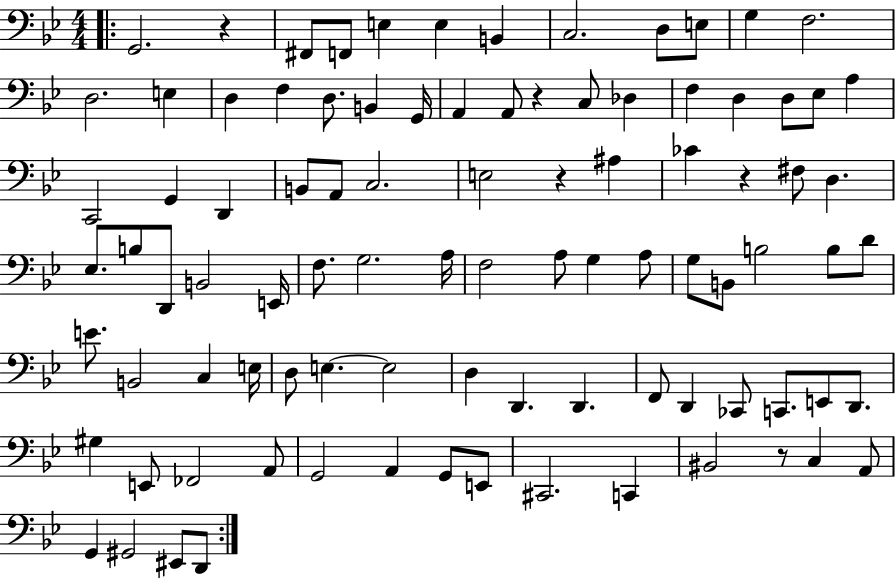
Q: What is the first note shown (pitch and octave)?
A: G2